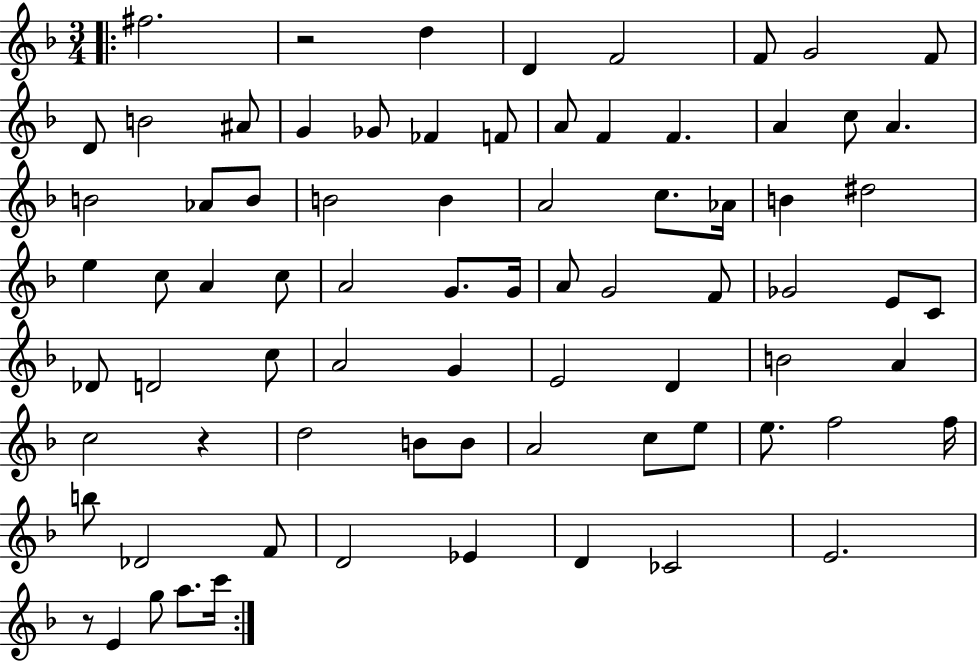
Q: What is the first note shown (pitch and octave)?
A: F#5